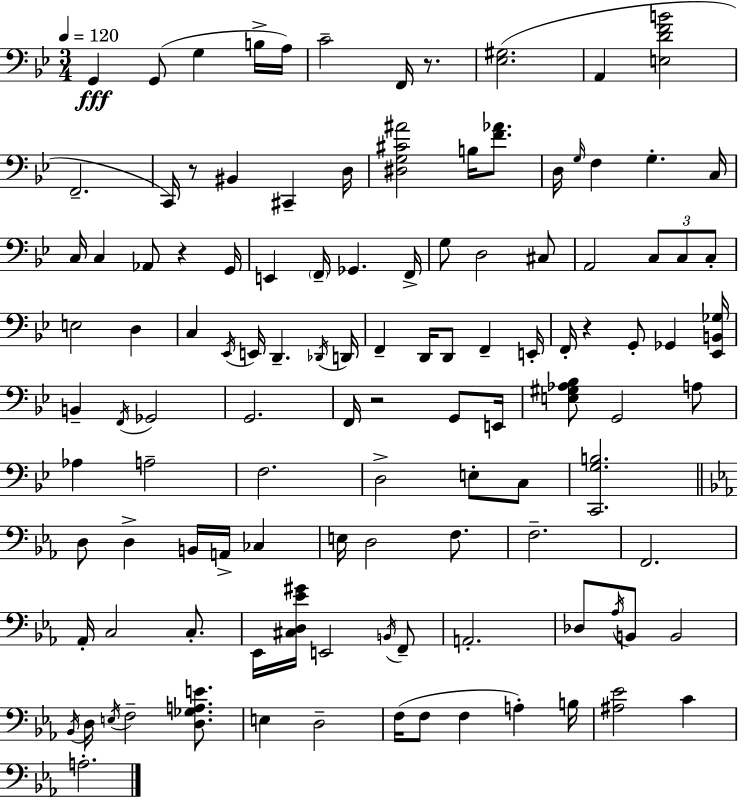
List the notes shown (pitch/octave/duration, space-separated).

G2/q G2/e G3/q B3/s A3/s C4/h F2/s R/e. [Eb3,G#3]/h. A2/q [E3,D4,F4,B4]/h F2/h. C2/s R/e B#2/q C#2/q D3/s [D#3,G3,C#4,A#4]/h B3/s [F4,Ab4]/e. D3/s {G3/s} F3/q G3/q. C3/s C3/s C3/q Ab2/e R/q G2/s E2/q F2/s Gb2/q. F2/s G3/e D3/h C#3/e A2/h 3(C3/e C3/e C3/e) E3/h D3/q C3/q {Eb2/s} E2/s D2/q. {Db2/s} D2/s F2/q D2/s D2/e F2/q E2/s F2/s R/q G2/e Gb2/q [Eb2,B2,Gb3]/s B2/q {F2/s} Gb2/h G2/h. F2/s R/h G2/e E2/s [E3,G#3,Ab3,Bb3]/e G2/h A3/e Ab3/q A3/h F3/h. D3/h E3/e C3/e [C2,G3,B3]/h. D3/e D3/q B2/s A2/s Cb3/q E3/s D3/h F3/e. F3/h. F2/h. Ab2/s C3/h C3/e. Eb2/s [C#3,D3,Eb4,G#4]/s E2/h {B2/s} F2/e A2/h. Db3/e {Ab3/s} B2/e B2/h {Bb2/s} D3/s {E3/s} F3/h [D3,Gb3,A3,E4]/e. E3/q D3/h F3/s F3/e F3/q A3/q B3/s [A#3,Eb4]/h C4/q A3/h.